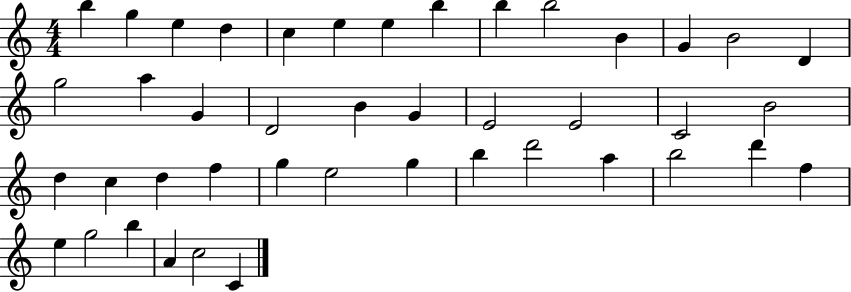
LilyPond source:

{
  \clef treble
  \numericTimeSignature
  \time 4/4
  \key c \major
  b''4 g''4 e''4 d''4 | c''4 e''4 e''4 b''4 | b''4 b''2 b'4 | g'4 b'2 d'4 | \break g''2 a''4 g'4 | d'2 b'4 g'4 | e'2 e'2 | c'2 b'2 | \break d''4 c''4 d''4 f''4 | g''4 e''2 g''4 | b''4 d'''2 a''4 | b''2 d'''4 f''4 | \break e''4 g''2 b''4 | a'4 c''2 c'4 | \bar "|."
}